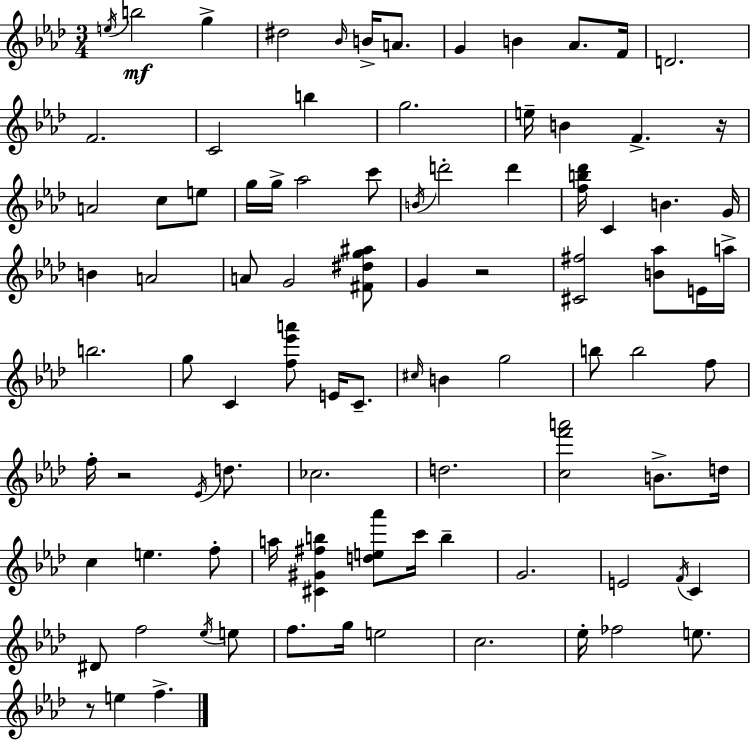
{E5/s} B5/h G5/q D#5/h {Bb4/s} B4/s A4/e. G4/q B4/q Ab4/e. F4/s D4/h. F4/h. C4/h B5/q G5/h. E5/s B4/q F4/q. R/s A4/h C5/e E5/e G5/s G5/s Ab5/h C6/e {B4/s} D6/h D6/q [F5,B5,Db6]/s C4/q B4/q. G4/s B4/q A4/h A4/e G4/h [F#4,D#5,G5,A#5]/e G4/q R/h [C#4,F#5]/h [B4,Ab5]/e E4/s A5/s B5/h. G5/e C4/q [F5,Eb6,A6]/e E4/s C4/e. {C#5/s} B4/q G5/h B5/e B5/h F5/e F5/s R/h {Eb4/s} D5/e. Cb5/h. D5/h. [C5,F6,A6]/h B4/e. D5/s C5/q E5/q. F5/e A5/s [C#4,G#4,F#5,B5]/q [D5,E5,Ab6]/e C6/s B5/q G4/h. E4/h {F4/s} C4/q D#4/e F5/h {Eb5/s} E5/e F5/e. G5/s E5/h C5/h. Eb5/s Fb5/h E5/e. R/e E5/q F5/q.